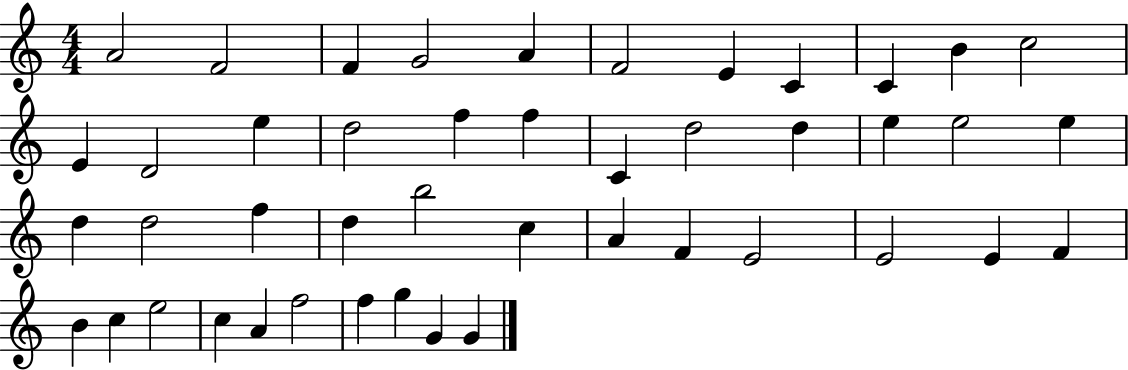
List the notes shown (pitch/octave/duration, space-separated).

A4/h F4/h F4/q G4/h A4/q F4/h E4/q C4/q C4/q B4/q C5/h E4/q D4/h E5/q D5/h F5/q F5/q C4/q D5/h D5/q E5/q E5/h E5/q D5/q D5/h F5/q D5/q B5/h C5/q A4/q F4/q E4/h E4/h E4/q F4/q B4/q C5/q E5/h C5/q A4/q F5/h F5/q G5/q G4/q G4/q